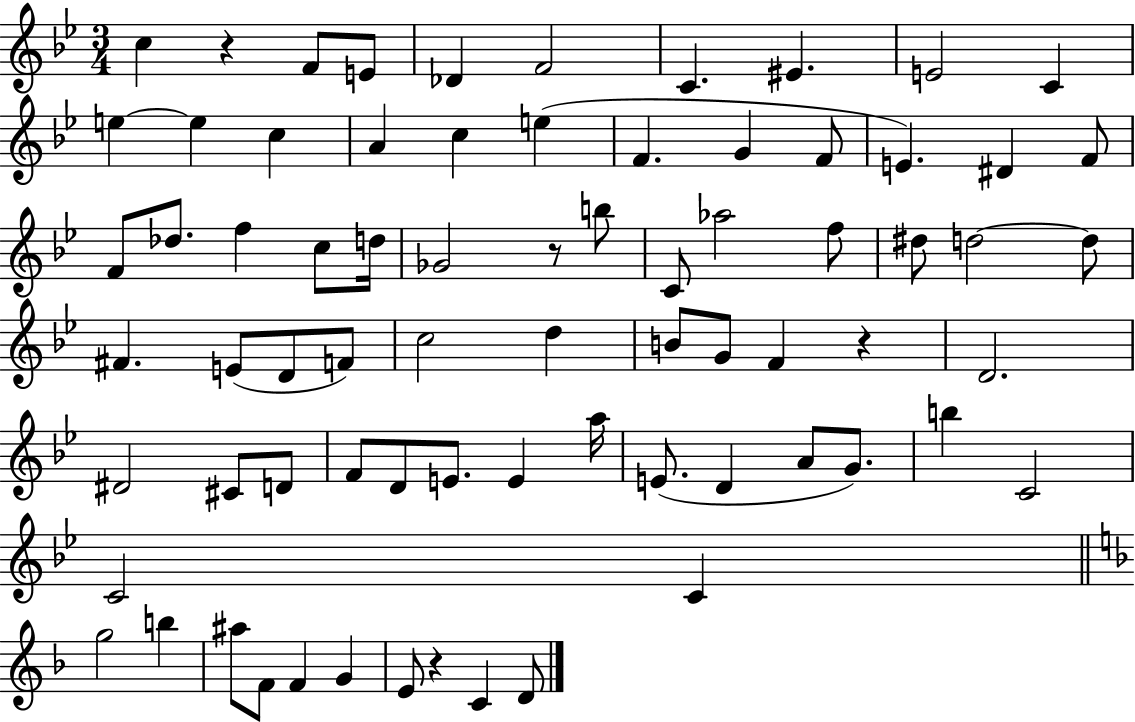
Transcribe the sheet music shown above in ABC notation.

X:1
T:
M:3/4
L:1/8
K:Bb
c2 z2 F =E | _D2 F4 | C3 ^E3 | =E4 C2 |
=e2- =e2 c2 | A2 c2 (=e2 | F3 G2 F | =E3) ^D2 F |
F _d3/2 f2 c =d/2 | _G4 z =b | C _a4 f | ^d =d4- =d |
^F3 (=E D =F) | c4 d2 | =B G F2 z2 | D6 |
^D4 ^C =D | F D =E3/2 =E2 a/2 | (=E3/2 D2 A G3/2) | =b2 C4 |
C4 C2 ||
K:Dm
g4 =b2 | ^a F F2 G2 | E z2 C2 D |]